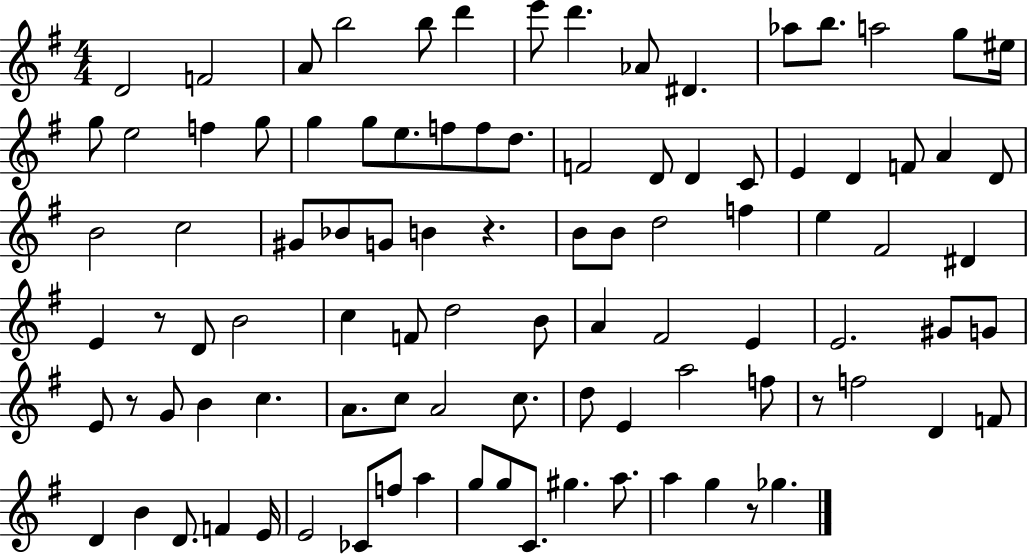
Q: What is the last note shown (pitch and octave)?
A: Gb5